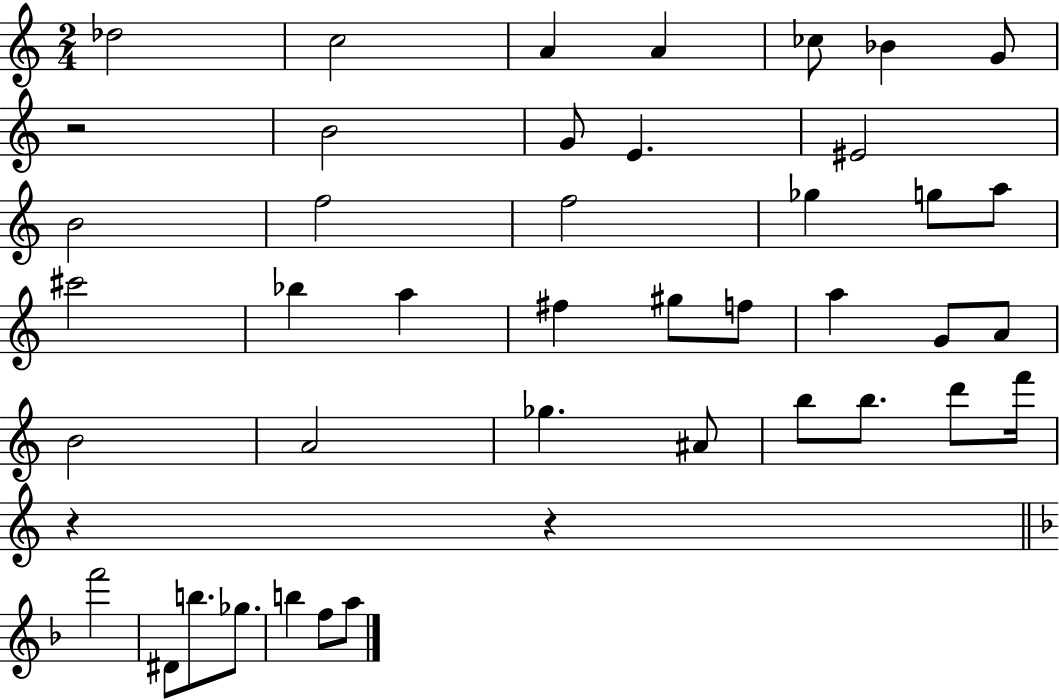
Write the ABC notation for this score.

X:1
T:
M:2/4
L:1/8
K:C
_d4 | c4 | A2 A2 | _c _B2 G |
z4 | B4 | G E3 | ^E4 |
B4 | f4 | f4 | _g2 =g a |
^c'4 | _b2 a2 | ^f2 ^g =f | a2 G A |
B4 | A4 | _g3 ^A | b b3/2 d' f'/2 |
z2 z2 ||
K:F
f'4 | ^D =b3/2 _g3/2 | =b2 f a |]